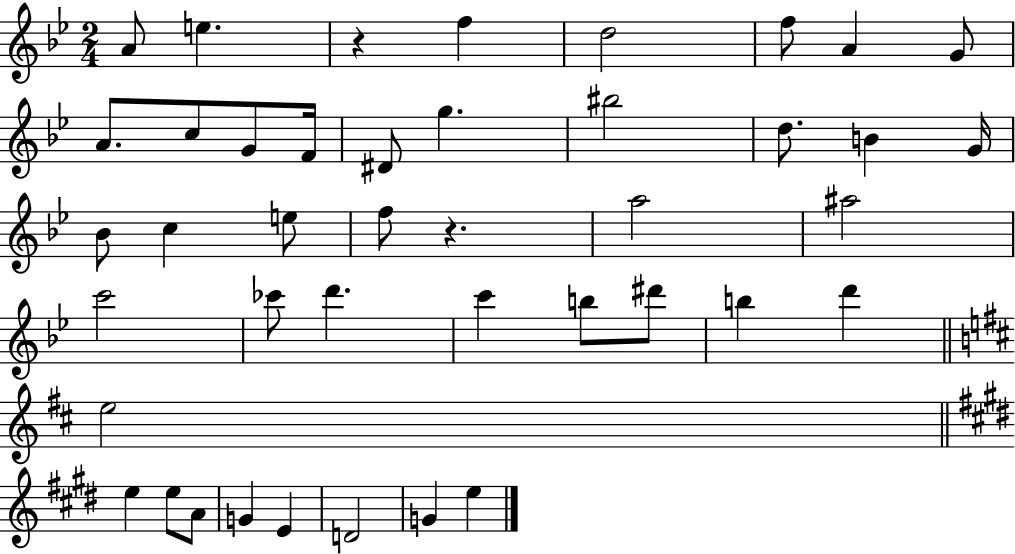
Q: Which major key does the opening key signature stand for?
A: Bb major